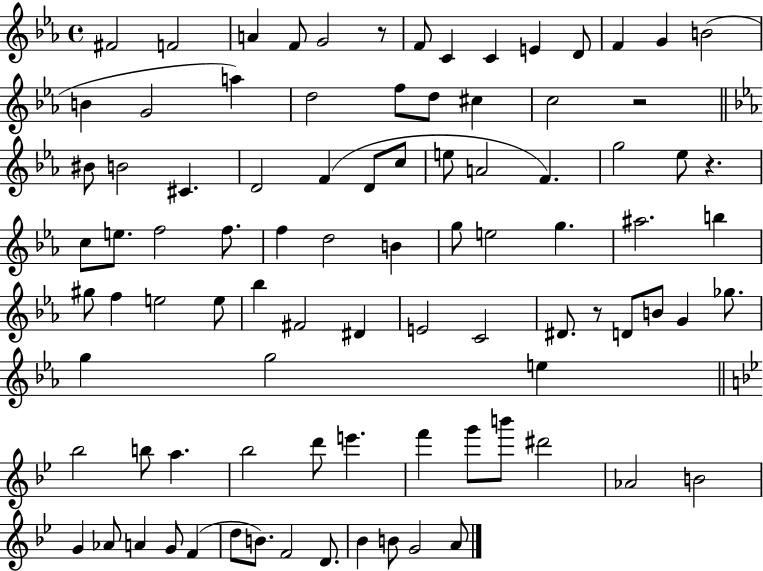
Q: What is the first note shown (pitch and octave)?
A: F#4